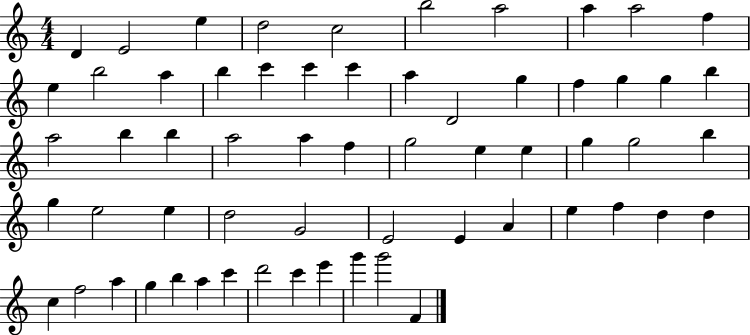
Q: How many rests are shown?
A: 0